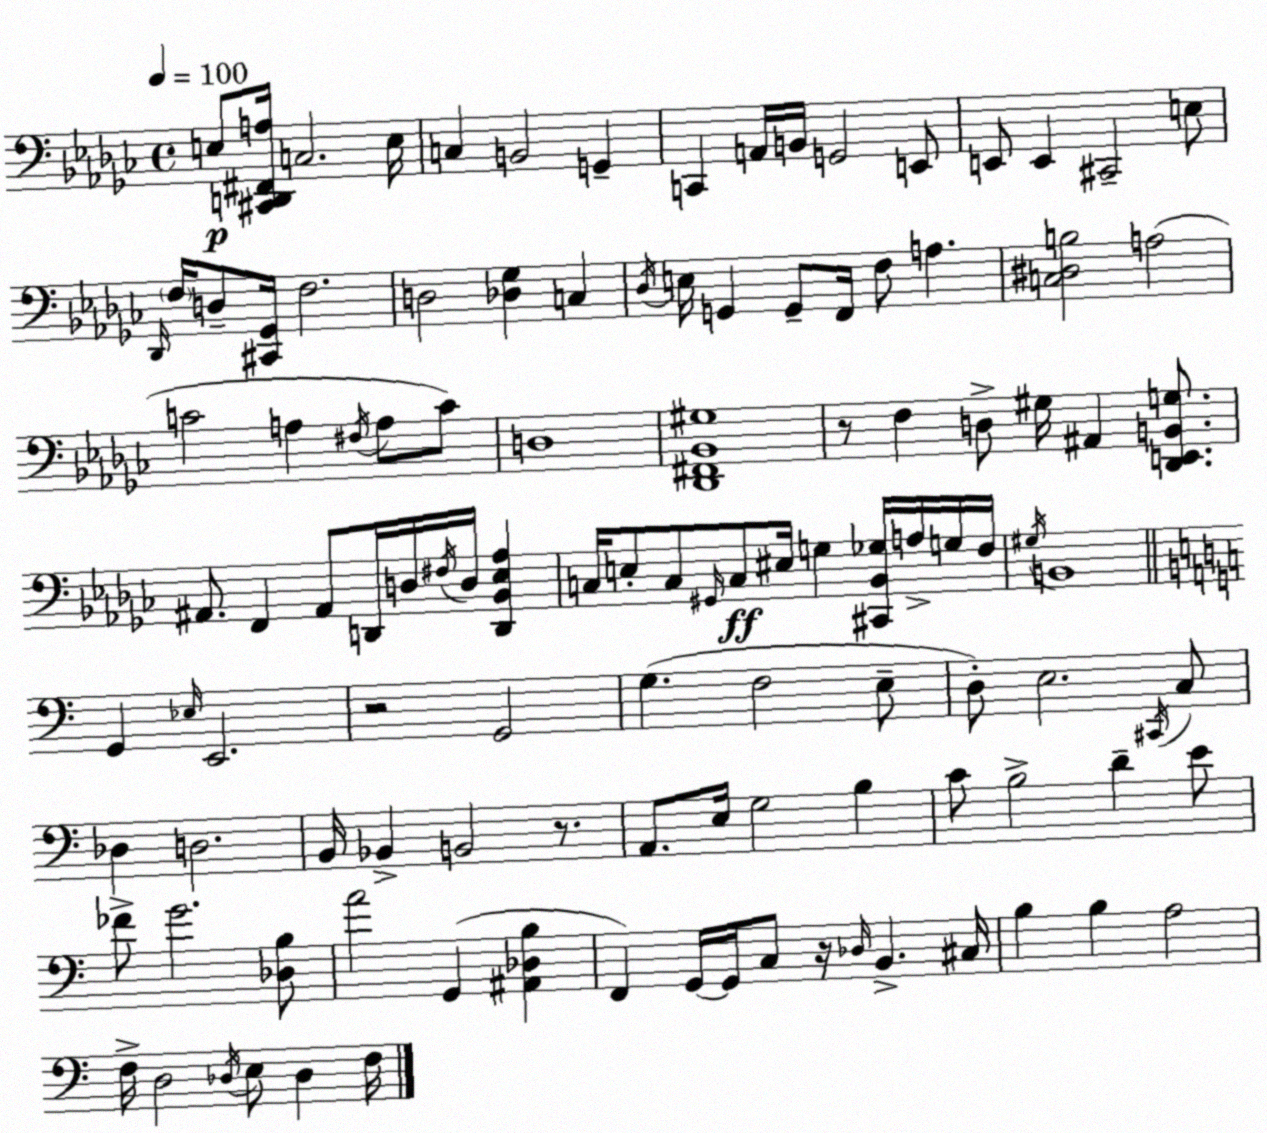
X:1
T:
M:C
L:1/8
Q:1/4=100
K:Ebm clef=bass
!p!=E, [^C,,=D,,^F,,=A,]/2 =C,6 =E,/2 | =C,2 =B,,4 !tenuto!=G,,2 | =C,,2 =A,,/2 =B,,/2 =G,,4 =E,, | =E,, =E,,2 !tenuto!^C,,4 =E, |
{D,,/2} F,/2 !tenuto!=D, [^C,,G,,]/2 F,6 | =D,4 [_D,G,]2 =C,2 | {/D,/2} =E,/2 =G,,2 !tenuto!=G,, F,,/2 F, =A,3 | [=C,^D,=B,]4 (=A,4 |
=C4 =A,2 {/^F,/2} =A, =C) | =D,8 | [D,,^F,,B,,^G,]8 | z F,2 !accent!=D, ^G,/2 ^A,,2 [_D,,=E,,=B,,=G,]3/2 |
^A,,3/2 F,,2 ^A,, =D,,/2 =D,/2 {/^F,/2} =D,/2 [=D,,B,,E,_A,]2 | =C,/2 .=E, =C, {^G,,/2} !ff!=C, ^E,/2 =G,2 [^C,,B,,_G,]/2 !accent!=A,/2 =G,/2 F,/2 | {/^G,/2} =B,,8 ||
K:Am clef=bass
G,,2 {_E,/2} =E,,6 | z4 G,,4 | (G,3 F,4 !tenuto!E, | .D,) E,6 {/^C,,/2} =C, |
_D,2 =D,6 | B,,/2 !accent!_B,,2 =B,,4 z3/2 | A,,3/2 E,/2 G,4 B,2 | C !accent!B,4 !tenuto!D2 E |
!accent!_F G6 [_D,B,] | A4 (G,,2 [^A,,_D,B,]2 | F,,2) G,,/2- G,,/2 C, z/2 {_D,/2} !accent!B,,3 ^C,/2 | B,2 B,2 A,4 |
!accent!F,/2 D,4 {/_D,/2} E, _D,2 F,/2 |]